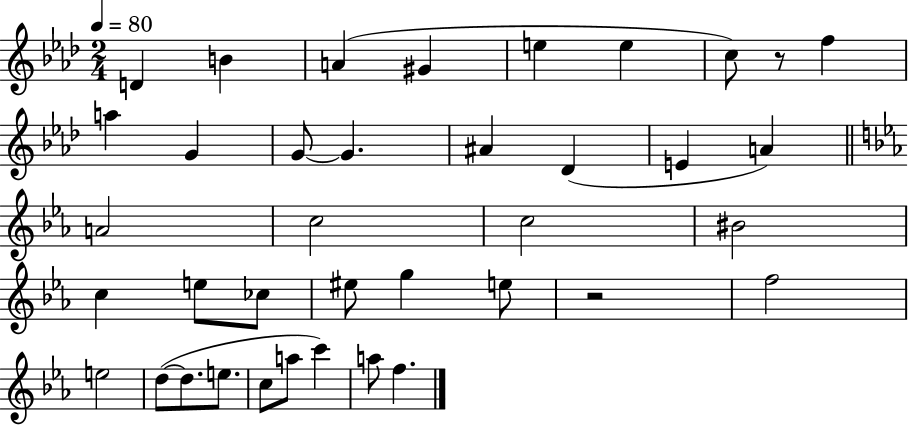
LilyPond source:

{
  \clef treble
  \numericTimeSignature
  \time 2/4
  \key aes \major
  \tempo 4 = 80
  d'4 b'4 | a'4( gis'4 | e''4 e''4 | c''8) r8 f''4 | \break a''4 g'4 | g'8~ g'4. | ais'4 des'4( | e'4 a'4) | \break \bar "||" \break \key ees \major a'2 | c''2 | c''2 | bis'2 | \break c''4 e''8 ces''8 | eis''8 g''4 e''8 | r2 | f''2 | \break e''2 | d''8~( d''8. e''8. | c''8 a''8 c'''4) | a''8 f''4. | \break \bar "|."
}